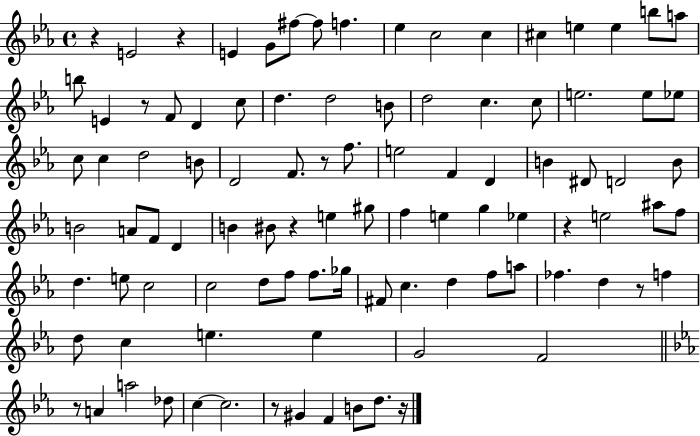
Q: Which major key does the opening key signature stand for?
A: Eb major